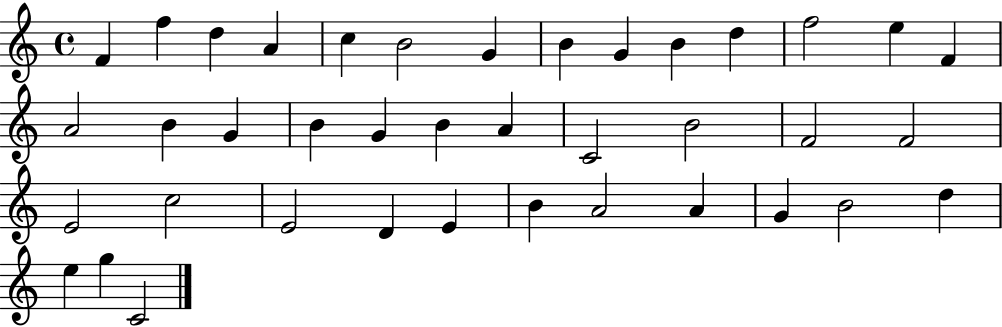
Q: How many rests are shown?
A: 0